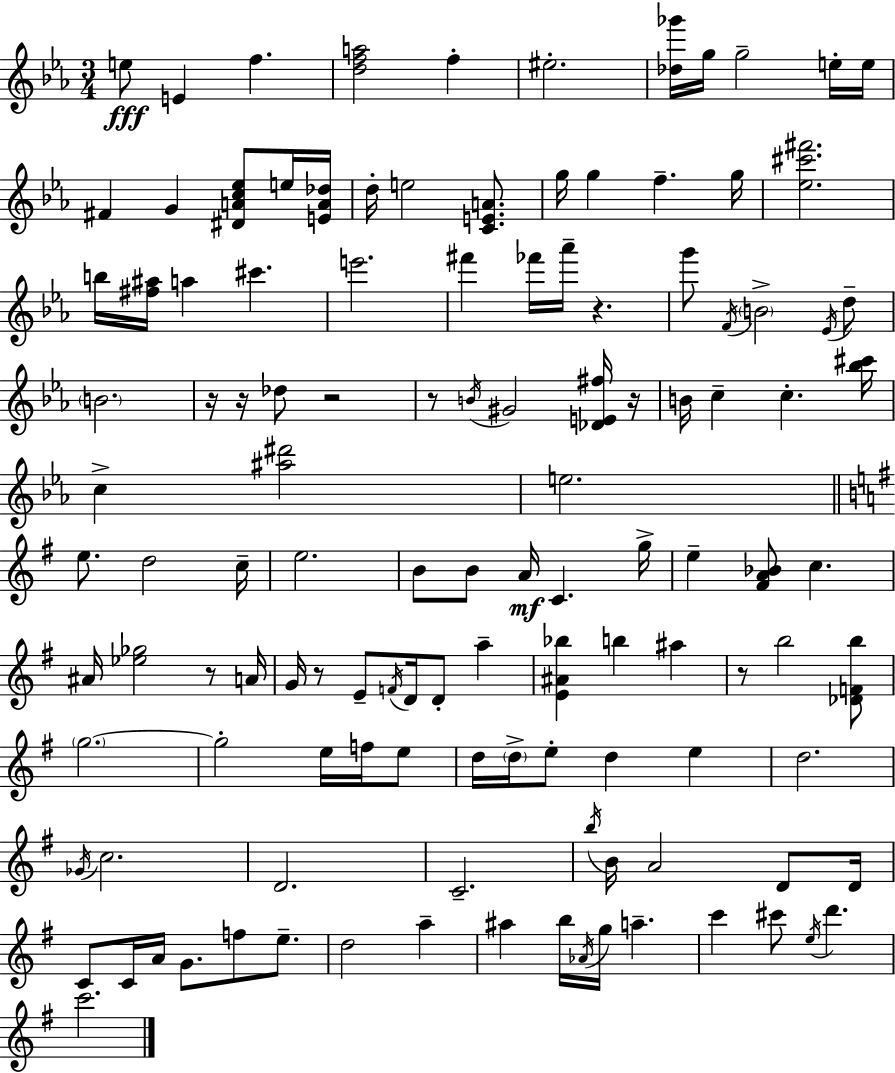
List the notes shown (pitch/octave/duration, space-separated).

E5/e E4/q F5/q. [D5,F5,A5]/h F5/q E#5/h. [Db5,Gb6]/s G5/s G5/h E5/s E5/s F#4/q G4/q [D#4,A4,C5,Eb5]/e E5/s [E4,A4,Db5]/s D5/s E5/h [C4,E4,A4]/e. G5/s G5/q F5/q. G5/s [Eb5,C#6,F#6]/h. B5/s [F#5,A#5]/s A5/q C#6/q. E6/h. F#6/q Fb6/s Ab6/s R/q. G6/e {F4/s} B4/h {Eb4/s} D5/e B4/h. R/s R/s Db5/e R/h R/e {B4/s} G#4/h [Db4,E4,F#5]/s R/s B4/s C5/q C5/q. [Bb5,C#6]/s C5/q [A#5,D#6]/h E5/h. E5/e. D5/h C5/s E5/h. B4/e B4/e A4/s C4/q. G5/s E5/q [F#4,A4,Bb4]/e C5/q. A#4/s [Eb5,Gb5]/h R/e A4/s G4/s R/e E4/e {F4/s} D4/s D4/e A5/q [E4,A#4,Bb5]/q B5/q A#5/q R/e B5/h [Db4,F4,B5]/e G5/h. G5/h E5/s F5/s E5/e D5/s D5/s E5/e D5/q E5/q D5/h. {Gb4/s} C5/h. D4/h. C4/h. {B5/s} B4/s A4/h D4/e D4/s C4/e C4/s A4/s G4/e. F5/e E5/e. D5/h A5/q A#5/q B5/s {Ab4/s} G5/s A5/q. C6/q C#6/e {E5/s} D6/q. C6/h.